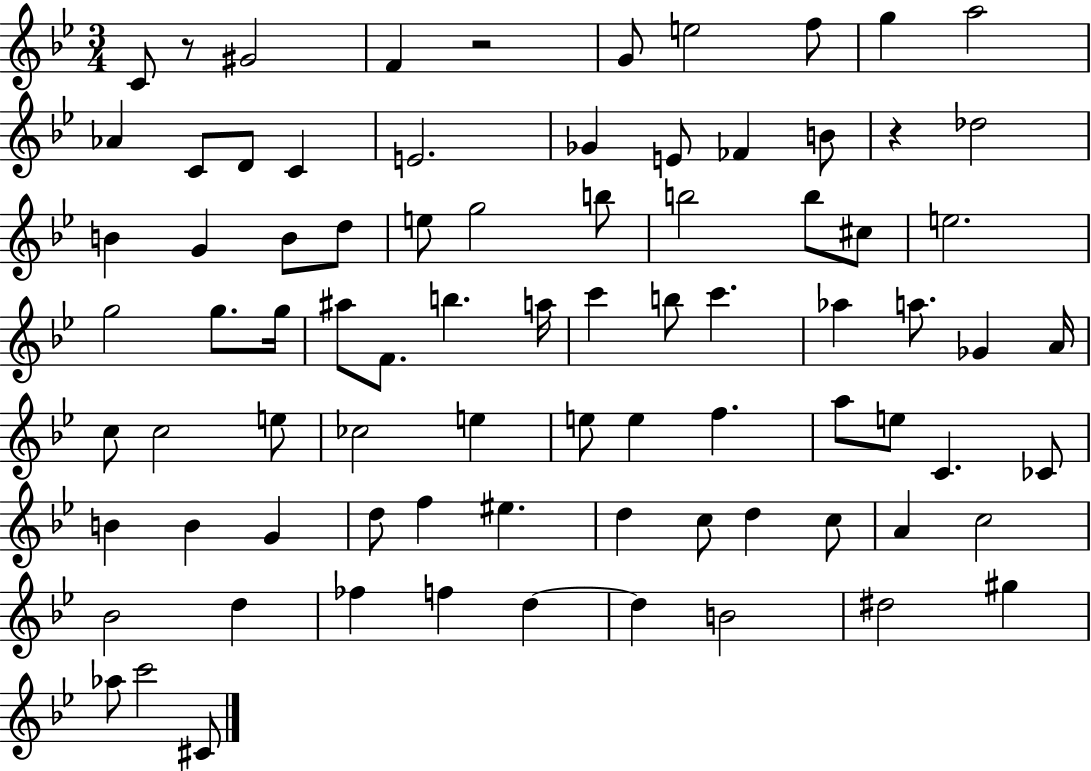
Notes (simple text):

C4/e R/e G#4/h F4/q R/h G4/e E5/h F5/e G5/q A5/h Ab4/q C4/e D4/e C4/q E4/h. Gb4/q E4/e Fb4/q B4/e R/q Db5/h B4/q G4/q B4/e D5/e E5/e G5/h B5/e B5/h B5/e C#5/e E5/h. G5/h G5/e. G5/s A#5/e F4/e. B5/q. A5/s C6/q B5/e C6/q. Ab5/q A5/e. Gb4/q A4/s C5/e C5/h E5/e Cb5/h E5/q E5/e E5/q F5/q. A5/e E5/e C4/q. Cb4/e B4/q B4/q G4/q D5/e F5/q E#5/q. D5/q C5/e D5/q C5/e A4/q C5/h Bb4/h D5/q Fb5/q F5/q D5/q D5/q B4/h D#5/h G#5/q Ab5/e C6/h C#4/e